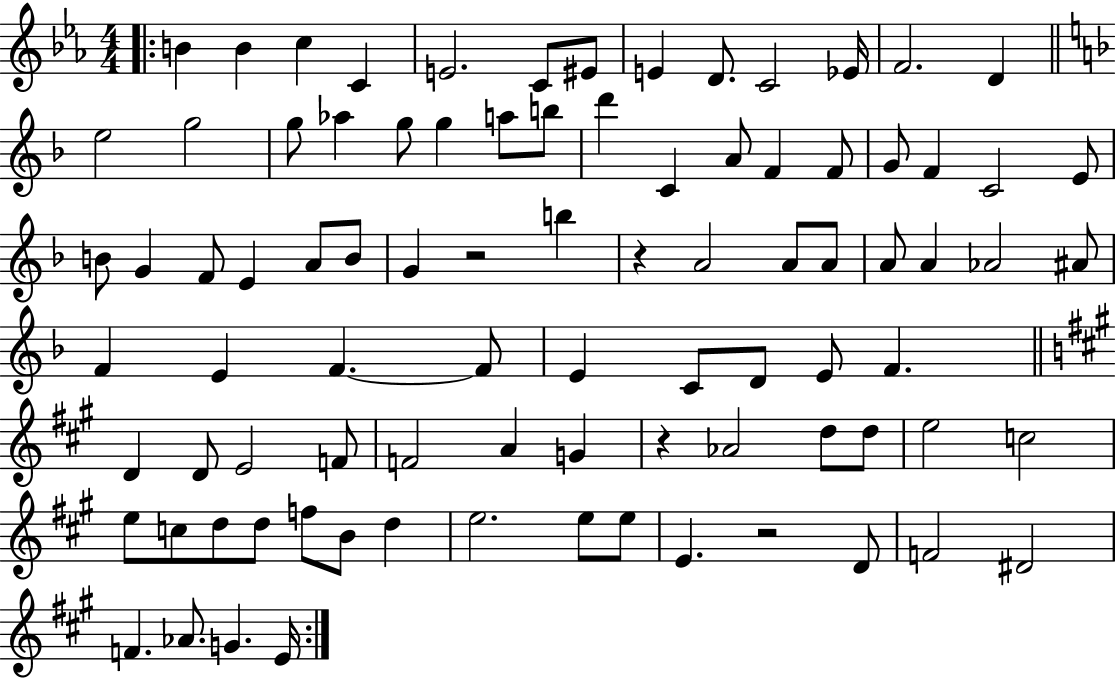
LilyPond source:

{
  \clef treble
  \numericTimeSignature
  \time 4/4
  \key ees \major
  \repeat volta 2 { \bar ".|:" b'4 b'4 c''4 c'4 | e'2. c'8 eis'8 | e'4 d'8. c'2 ees'16 | f'2. d'4 | \break \bar "||" \break \key f \major e''2 g''2 | g''8 aes''4 g''8 g''4 a''8 b''8 | d'''4 c'4 a'8 f'4 f'8 | g'8 f'4 c'2 e'8 | \break b'8 g'4 f'8 e'4 a'8 b'8 | g'4 r2 b''4 | r4 a'2 a'8 a'8 | a'8 a'4 aes'2 ais'8 | \break f'4 e'4 f'4.~ f'8 | e'4 c'8 d'8 e'8 f'4. | \bar "||" \break \key a \major d'4 d'8 e'2 f'8 | f'2 a'4 g'4 | r4 aes'2 d''8 d''8 | e''2 c''2 | \break e''8 c''8 d''8 d''8 f''8 b'8 d''4 | e''2. e''8 e''8 | e'4. r2 d'8 | f'2 dis'2 | \break f'4. aes'8. g'4. e'16 | }
}